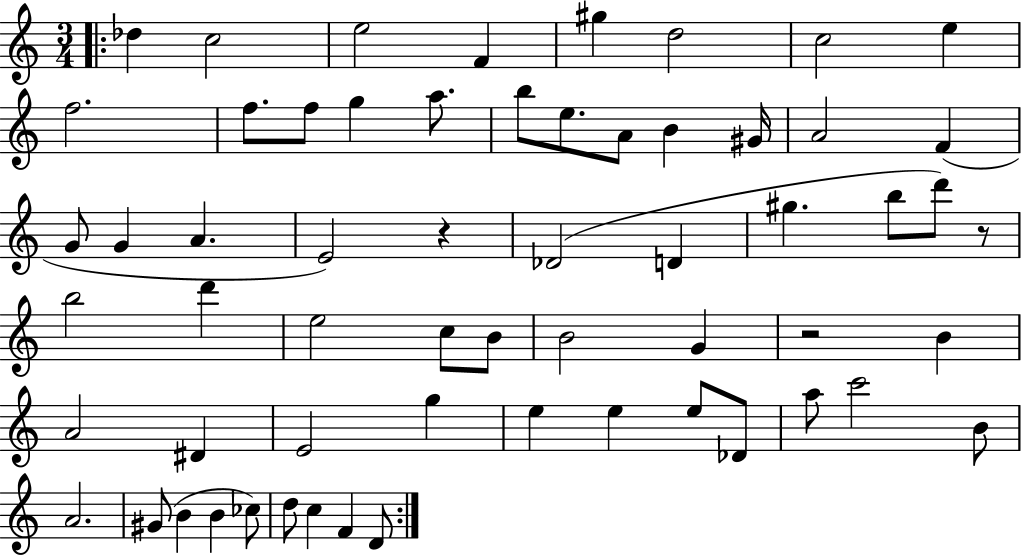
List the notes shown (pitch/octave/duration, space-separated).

Db5/q C5/h E5/h F4/q G#5/q D5/h C5/h E5/q F5/h. F5/e. F5/e G5/q A5/e. B5/e E5/e. A4/e B4/q G#4/s A4/h F4/q G4/e G4/q A4/q. E4/h R/q Db4/h D4/q G#5/q. B5/e D6/e R/e B5/h D6/q E5/h C5/e B4/e B4/h G4/q R/h B4/q A4/h D#4/q E4/h G5/q E5/q E5/q E5/e Db4/e A5/e C6/h B4/e A4/h. G#4/e B4/q B4/q Cb5/e D5/e C5/q F4/q D4/e